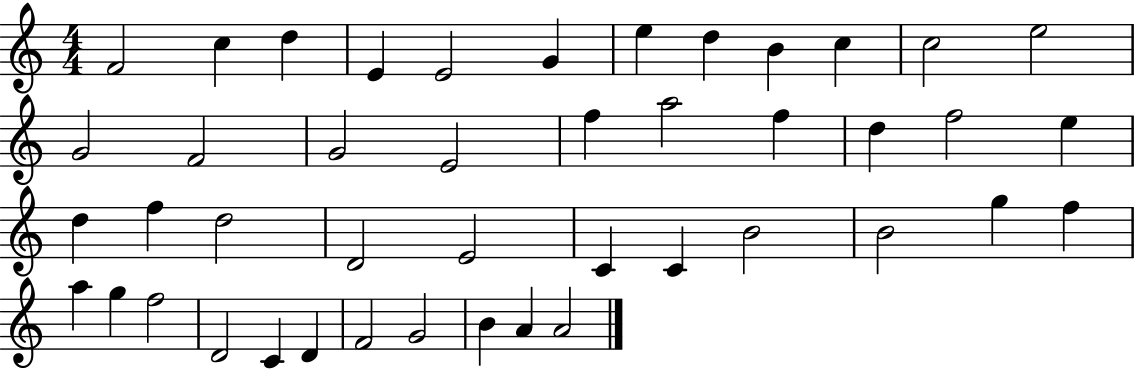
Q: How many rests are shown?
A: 0